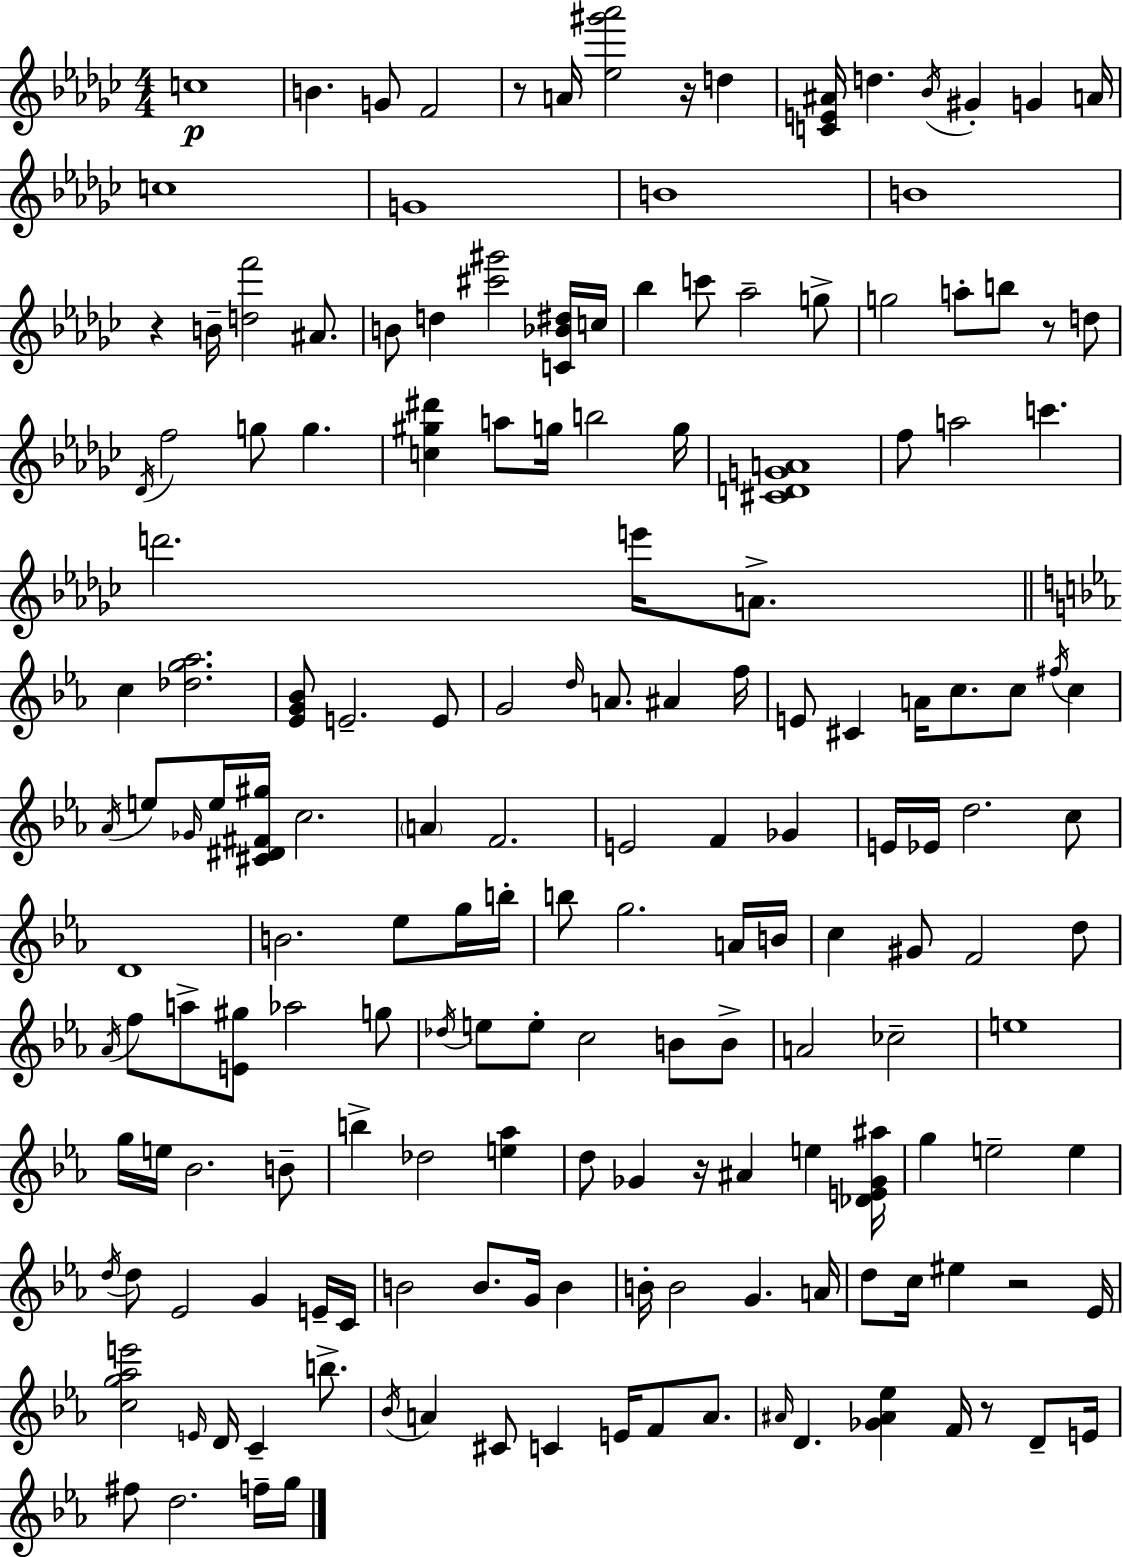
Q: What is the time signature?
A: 4/4